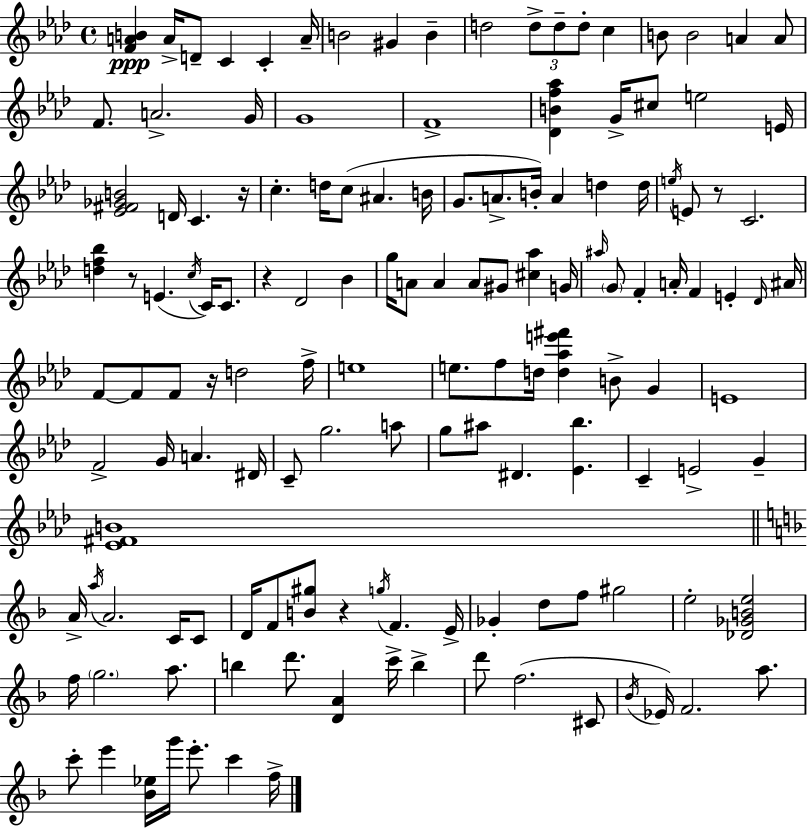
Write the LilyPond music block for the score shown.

{
  \clef treble
  \time 4/4
  \defaultTimeSignature
  \key aes \major
  <f' a' b'>4\ppp a'16-> d'8-- c'4 c'4-. a'16-- | b'2 gis'4 b'4-- | d''2 \tuplet 3/2 { d''8-> d''8-- d''8-. } c''4 | b'8 b'2 a'4 a'8 | \break f'8. a'2.-> g'16 | g'1 | f'1-> | <des' b' f'' aes''>4 g'16-> cis''8 e''2 e'16 | \break <ees' fis' ges' b'>2 d'16 c'4. r16 | c''4.-. d''16 c''8( ais'4. b'16 | g'8. a'8.-> b'16-.) a'4 d''4 d''16 | \acciaccatura { e''16 } e'8 r8 c'2. | \break <d'' f'' bes''>4 r8 e'4.( \acciaccatura { c''16 } c'16) c'8. | r4 des'2 bes'4 | g''16 a'8 a'4 a'8 gis'8 <cis'' aes''>4 g'16 | \grace { ais''16 } \parenthesize g'8 f'4-. a'16-. f'4 e'4-. \grace { des'16 } ais'16 | \break f'8~ f'8 f'8 r16 d''2 f''16-> | e''1 | e''8. f''8 d''16 <d'' aes'' e''' fis'''>4 b'8-> g'4 | e'1 | \break f'2-> g'16 a'4. dis'16 | c'8-- g''2. a''8 | g''8 ais''8 dis'4. <ees' bes''>4. | c'4-- e'2-> g'4-- | \break <ees' fis' b'>1 | \bar "||" \break \key d \minor a'16-> \acciaccatura { a''16 } a'2. c'16 c'8 | d'16 f'8 <b' gis''>8 r4 \acciaccatura { g''16 } f'4. e'16-> | ges'4-. d''8 f''8 gis''2 | e''2-. <des' ges' b' e''>2 | \break f''16 \parenthesize g''2. a''8. | b''4 d'''8. <d' a'>4 c'''16-> b''4-> | d'''8 f''2.( cis'8 | \acciaccatura { bes'16 }) ees'16 f'2. a''8. | \break c'''8-. e'''4 <bes' ees''>16 g'''16 e'''8.-. c'''4 f''16-> | \bar "|."
}